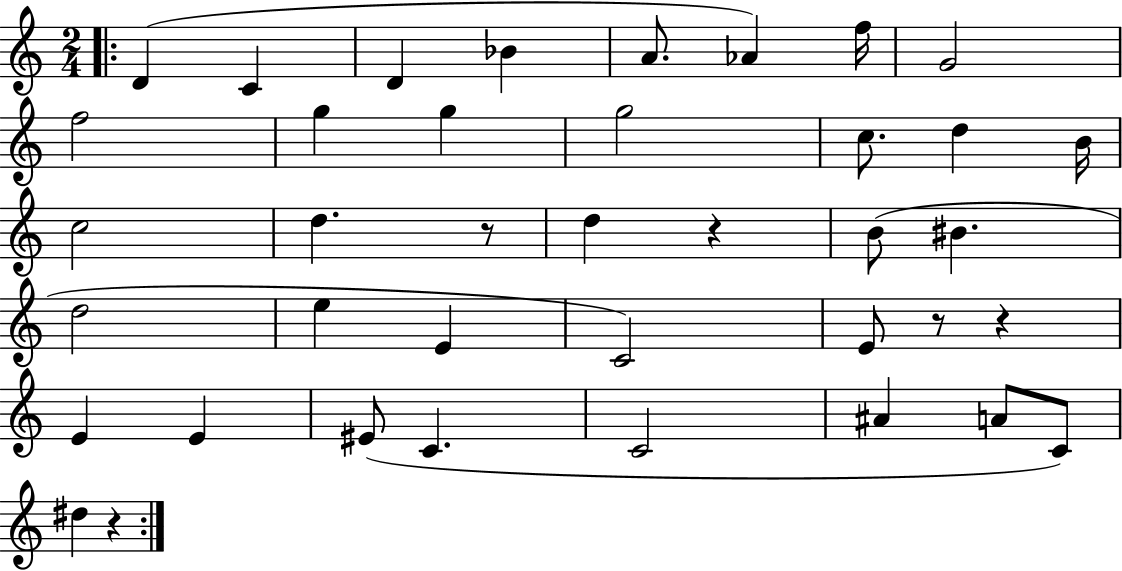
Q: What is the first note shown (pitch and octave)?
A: D4